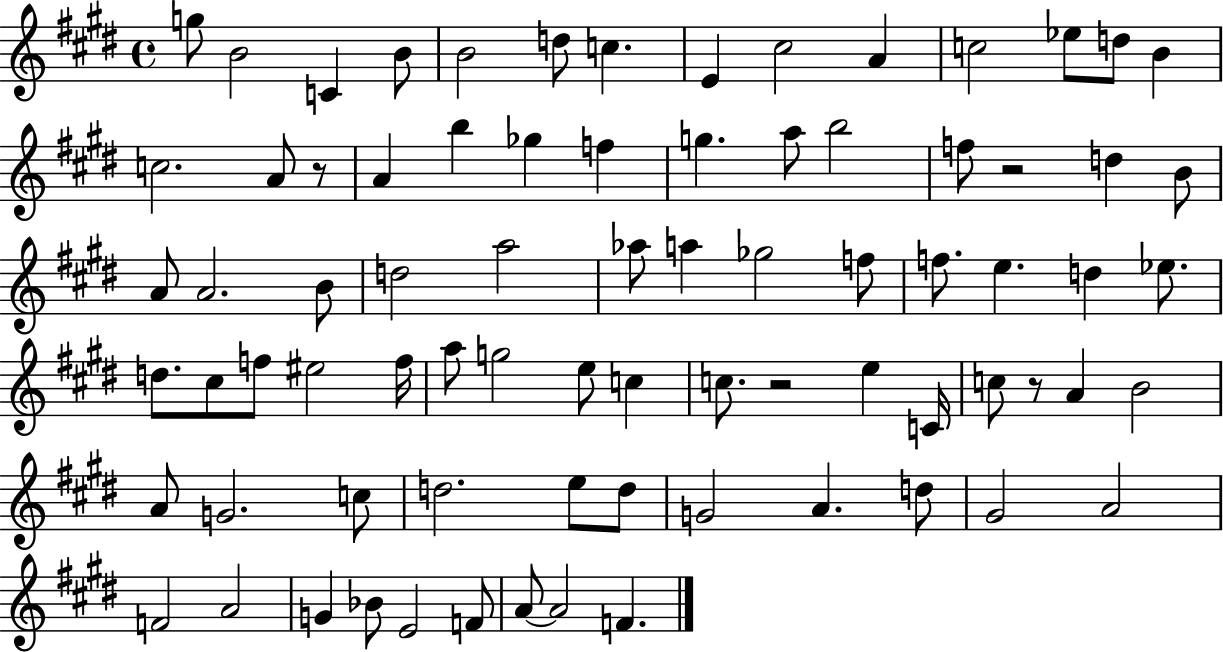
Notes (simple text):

G5/e B4/h C4/q B4/e B4/h D5/e C5/q. E4/q C#5/h A4/q C5/h Eb5/e D5/e B4/q C5/h. A4/e R/e A4/q B5/q Gb5/q F5/q G5/q. A5/e B5/h F5/e R/h D5/q B4/e A4/e A4/h. B4/e D5/h A5/h Ab5/e A5/q Gb5/h F5/e F5/e. E5/q. D5/q Eb5/e. D5/e. C#5/e F5/e E#5/h F5/s A5/e G5/h E5/e C5/q C5/e. R/h E5/q C4/s C5/e R/e A4/q B4/h A4/e G4/h. C5/e D5/h. E5/e D5/e G4/h A4/q. D5/e G#4/h A4/h F4/h A4/h G4/q Bb4/e E4/h F4/e A4/e A4/h F4/q.